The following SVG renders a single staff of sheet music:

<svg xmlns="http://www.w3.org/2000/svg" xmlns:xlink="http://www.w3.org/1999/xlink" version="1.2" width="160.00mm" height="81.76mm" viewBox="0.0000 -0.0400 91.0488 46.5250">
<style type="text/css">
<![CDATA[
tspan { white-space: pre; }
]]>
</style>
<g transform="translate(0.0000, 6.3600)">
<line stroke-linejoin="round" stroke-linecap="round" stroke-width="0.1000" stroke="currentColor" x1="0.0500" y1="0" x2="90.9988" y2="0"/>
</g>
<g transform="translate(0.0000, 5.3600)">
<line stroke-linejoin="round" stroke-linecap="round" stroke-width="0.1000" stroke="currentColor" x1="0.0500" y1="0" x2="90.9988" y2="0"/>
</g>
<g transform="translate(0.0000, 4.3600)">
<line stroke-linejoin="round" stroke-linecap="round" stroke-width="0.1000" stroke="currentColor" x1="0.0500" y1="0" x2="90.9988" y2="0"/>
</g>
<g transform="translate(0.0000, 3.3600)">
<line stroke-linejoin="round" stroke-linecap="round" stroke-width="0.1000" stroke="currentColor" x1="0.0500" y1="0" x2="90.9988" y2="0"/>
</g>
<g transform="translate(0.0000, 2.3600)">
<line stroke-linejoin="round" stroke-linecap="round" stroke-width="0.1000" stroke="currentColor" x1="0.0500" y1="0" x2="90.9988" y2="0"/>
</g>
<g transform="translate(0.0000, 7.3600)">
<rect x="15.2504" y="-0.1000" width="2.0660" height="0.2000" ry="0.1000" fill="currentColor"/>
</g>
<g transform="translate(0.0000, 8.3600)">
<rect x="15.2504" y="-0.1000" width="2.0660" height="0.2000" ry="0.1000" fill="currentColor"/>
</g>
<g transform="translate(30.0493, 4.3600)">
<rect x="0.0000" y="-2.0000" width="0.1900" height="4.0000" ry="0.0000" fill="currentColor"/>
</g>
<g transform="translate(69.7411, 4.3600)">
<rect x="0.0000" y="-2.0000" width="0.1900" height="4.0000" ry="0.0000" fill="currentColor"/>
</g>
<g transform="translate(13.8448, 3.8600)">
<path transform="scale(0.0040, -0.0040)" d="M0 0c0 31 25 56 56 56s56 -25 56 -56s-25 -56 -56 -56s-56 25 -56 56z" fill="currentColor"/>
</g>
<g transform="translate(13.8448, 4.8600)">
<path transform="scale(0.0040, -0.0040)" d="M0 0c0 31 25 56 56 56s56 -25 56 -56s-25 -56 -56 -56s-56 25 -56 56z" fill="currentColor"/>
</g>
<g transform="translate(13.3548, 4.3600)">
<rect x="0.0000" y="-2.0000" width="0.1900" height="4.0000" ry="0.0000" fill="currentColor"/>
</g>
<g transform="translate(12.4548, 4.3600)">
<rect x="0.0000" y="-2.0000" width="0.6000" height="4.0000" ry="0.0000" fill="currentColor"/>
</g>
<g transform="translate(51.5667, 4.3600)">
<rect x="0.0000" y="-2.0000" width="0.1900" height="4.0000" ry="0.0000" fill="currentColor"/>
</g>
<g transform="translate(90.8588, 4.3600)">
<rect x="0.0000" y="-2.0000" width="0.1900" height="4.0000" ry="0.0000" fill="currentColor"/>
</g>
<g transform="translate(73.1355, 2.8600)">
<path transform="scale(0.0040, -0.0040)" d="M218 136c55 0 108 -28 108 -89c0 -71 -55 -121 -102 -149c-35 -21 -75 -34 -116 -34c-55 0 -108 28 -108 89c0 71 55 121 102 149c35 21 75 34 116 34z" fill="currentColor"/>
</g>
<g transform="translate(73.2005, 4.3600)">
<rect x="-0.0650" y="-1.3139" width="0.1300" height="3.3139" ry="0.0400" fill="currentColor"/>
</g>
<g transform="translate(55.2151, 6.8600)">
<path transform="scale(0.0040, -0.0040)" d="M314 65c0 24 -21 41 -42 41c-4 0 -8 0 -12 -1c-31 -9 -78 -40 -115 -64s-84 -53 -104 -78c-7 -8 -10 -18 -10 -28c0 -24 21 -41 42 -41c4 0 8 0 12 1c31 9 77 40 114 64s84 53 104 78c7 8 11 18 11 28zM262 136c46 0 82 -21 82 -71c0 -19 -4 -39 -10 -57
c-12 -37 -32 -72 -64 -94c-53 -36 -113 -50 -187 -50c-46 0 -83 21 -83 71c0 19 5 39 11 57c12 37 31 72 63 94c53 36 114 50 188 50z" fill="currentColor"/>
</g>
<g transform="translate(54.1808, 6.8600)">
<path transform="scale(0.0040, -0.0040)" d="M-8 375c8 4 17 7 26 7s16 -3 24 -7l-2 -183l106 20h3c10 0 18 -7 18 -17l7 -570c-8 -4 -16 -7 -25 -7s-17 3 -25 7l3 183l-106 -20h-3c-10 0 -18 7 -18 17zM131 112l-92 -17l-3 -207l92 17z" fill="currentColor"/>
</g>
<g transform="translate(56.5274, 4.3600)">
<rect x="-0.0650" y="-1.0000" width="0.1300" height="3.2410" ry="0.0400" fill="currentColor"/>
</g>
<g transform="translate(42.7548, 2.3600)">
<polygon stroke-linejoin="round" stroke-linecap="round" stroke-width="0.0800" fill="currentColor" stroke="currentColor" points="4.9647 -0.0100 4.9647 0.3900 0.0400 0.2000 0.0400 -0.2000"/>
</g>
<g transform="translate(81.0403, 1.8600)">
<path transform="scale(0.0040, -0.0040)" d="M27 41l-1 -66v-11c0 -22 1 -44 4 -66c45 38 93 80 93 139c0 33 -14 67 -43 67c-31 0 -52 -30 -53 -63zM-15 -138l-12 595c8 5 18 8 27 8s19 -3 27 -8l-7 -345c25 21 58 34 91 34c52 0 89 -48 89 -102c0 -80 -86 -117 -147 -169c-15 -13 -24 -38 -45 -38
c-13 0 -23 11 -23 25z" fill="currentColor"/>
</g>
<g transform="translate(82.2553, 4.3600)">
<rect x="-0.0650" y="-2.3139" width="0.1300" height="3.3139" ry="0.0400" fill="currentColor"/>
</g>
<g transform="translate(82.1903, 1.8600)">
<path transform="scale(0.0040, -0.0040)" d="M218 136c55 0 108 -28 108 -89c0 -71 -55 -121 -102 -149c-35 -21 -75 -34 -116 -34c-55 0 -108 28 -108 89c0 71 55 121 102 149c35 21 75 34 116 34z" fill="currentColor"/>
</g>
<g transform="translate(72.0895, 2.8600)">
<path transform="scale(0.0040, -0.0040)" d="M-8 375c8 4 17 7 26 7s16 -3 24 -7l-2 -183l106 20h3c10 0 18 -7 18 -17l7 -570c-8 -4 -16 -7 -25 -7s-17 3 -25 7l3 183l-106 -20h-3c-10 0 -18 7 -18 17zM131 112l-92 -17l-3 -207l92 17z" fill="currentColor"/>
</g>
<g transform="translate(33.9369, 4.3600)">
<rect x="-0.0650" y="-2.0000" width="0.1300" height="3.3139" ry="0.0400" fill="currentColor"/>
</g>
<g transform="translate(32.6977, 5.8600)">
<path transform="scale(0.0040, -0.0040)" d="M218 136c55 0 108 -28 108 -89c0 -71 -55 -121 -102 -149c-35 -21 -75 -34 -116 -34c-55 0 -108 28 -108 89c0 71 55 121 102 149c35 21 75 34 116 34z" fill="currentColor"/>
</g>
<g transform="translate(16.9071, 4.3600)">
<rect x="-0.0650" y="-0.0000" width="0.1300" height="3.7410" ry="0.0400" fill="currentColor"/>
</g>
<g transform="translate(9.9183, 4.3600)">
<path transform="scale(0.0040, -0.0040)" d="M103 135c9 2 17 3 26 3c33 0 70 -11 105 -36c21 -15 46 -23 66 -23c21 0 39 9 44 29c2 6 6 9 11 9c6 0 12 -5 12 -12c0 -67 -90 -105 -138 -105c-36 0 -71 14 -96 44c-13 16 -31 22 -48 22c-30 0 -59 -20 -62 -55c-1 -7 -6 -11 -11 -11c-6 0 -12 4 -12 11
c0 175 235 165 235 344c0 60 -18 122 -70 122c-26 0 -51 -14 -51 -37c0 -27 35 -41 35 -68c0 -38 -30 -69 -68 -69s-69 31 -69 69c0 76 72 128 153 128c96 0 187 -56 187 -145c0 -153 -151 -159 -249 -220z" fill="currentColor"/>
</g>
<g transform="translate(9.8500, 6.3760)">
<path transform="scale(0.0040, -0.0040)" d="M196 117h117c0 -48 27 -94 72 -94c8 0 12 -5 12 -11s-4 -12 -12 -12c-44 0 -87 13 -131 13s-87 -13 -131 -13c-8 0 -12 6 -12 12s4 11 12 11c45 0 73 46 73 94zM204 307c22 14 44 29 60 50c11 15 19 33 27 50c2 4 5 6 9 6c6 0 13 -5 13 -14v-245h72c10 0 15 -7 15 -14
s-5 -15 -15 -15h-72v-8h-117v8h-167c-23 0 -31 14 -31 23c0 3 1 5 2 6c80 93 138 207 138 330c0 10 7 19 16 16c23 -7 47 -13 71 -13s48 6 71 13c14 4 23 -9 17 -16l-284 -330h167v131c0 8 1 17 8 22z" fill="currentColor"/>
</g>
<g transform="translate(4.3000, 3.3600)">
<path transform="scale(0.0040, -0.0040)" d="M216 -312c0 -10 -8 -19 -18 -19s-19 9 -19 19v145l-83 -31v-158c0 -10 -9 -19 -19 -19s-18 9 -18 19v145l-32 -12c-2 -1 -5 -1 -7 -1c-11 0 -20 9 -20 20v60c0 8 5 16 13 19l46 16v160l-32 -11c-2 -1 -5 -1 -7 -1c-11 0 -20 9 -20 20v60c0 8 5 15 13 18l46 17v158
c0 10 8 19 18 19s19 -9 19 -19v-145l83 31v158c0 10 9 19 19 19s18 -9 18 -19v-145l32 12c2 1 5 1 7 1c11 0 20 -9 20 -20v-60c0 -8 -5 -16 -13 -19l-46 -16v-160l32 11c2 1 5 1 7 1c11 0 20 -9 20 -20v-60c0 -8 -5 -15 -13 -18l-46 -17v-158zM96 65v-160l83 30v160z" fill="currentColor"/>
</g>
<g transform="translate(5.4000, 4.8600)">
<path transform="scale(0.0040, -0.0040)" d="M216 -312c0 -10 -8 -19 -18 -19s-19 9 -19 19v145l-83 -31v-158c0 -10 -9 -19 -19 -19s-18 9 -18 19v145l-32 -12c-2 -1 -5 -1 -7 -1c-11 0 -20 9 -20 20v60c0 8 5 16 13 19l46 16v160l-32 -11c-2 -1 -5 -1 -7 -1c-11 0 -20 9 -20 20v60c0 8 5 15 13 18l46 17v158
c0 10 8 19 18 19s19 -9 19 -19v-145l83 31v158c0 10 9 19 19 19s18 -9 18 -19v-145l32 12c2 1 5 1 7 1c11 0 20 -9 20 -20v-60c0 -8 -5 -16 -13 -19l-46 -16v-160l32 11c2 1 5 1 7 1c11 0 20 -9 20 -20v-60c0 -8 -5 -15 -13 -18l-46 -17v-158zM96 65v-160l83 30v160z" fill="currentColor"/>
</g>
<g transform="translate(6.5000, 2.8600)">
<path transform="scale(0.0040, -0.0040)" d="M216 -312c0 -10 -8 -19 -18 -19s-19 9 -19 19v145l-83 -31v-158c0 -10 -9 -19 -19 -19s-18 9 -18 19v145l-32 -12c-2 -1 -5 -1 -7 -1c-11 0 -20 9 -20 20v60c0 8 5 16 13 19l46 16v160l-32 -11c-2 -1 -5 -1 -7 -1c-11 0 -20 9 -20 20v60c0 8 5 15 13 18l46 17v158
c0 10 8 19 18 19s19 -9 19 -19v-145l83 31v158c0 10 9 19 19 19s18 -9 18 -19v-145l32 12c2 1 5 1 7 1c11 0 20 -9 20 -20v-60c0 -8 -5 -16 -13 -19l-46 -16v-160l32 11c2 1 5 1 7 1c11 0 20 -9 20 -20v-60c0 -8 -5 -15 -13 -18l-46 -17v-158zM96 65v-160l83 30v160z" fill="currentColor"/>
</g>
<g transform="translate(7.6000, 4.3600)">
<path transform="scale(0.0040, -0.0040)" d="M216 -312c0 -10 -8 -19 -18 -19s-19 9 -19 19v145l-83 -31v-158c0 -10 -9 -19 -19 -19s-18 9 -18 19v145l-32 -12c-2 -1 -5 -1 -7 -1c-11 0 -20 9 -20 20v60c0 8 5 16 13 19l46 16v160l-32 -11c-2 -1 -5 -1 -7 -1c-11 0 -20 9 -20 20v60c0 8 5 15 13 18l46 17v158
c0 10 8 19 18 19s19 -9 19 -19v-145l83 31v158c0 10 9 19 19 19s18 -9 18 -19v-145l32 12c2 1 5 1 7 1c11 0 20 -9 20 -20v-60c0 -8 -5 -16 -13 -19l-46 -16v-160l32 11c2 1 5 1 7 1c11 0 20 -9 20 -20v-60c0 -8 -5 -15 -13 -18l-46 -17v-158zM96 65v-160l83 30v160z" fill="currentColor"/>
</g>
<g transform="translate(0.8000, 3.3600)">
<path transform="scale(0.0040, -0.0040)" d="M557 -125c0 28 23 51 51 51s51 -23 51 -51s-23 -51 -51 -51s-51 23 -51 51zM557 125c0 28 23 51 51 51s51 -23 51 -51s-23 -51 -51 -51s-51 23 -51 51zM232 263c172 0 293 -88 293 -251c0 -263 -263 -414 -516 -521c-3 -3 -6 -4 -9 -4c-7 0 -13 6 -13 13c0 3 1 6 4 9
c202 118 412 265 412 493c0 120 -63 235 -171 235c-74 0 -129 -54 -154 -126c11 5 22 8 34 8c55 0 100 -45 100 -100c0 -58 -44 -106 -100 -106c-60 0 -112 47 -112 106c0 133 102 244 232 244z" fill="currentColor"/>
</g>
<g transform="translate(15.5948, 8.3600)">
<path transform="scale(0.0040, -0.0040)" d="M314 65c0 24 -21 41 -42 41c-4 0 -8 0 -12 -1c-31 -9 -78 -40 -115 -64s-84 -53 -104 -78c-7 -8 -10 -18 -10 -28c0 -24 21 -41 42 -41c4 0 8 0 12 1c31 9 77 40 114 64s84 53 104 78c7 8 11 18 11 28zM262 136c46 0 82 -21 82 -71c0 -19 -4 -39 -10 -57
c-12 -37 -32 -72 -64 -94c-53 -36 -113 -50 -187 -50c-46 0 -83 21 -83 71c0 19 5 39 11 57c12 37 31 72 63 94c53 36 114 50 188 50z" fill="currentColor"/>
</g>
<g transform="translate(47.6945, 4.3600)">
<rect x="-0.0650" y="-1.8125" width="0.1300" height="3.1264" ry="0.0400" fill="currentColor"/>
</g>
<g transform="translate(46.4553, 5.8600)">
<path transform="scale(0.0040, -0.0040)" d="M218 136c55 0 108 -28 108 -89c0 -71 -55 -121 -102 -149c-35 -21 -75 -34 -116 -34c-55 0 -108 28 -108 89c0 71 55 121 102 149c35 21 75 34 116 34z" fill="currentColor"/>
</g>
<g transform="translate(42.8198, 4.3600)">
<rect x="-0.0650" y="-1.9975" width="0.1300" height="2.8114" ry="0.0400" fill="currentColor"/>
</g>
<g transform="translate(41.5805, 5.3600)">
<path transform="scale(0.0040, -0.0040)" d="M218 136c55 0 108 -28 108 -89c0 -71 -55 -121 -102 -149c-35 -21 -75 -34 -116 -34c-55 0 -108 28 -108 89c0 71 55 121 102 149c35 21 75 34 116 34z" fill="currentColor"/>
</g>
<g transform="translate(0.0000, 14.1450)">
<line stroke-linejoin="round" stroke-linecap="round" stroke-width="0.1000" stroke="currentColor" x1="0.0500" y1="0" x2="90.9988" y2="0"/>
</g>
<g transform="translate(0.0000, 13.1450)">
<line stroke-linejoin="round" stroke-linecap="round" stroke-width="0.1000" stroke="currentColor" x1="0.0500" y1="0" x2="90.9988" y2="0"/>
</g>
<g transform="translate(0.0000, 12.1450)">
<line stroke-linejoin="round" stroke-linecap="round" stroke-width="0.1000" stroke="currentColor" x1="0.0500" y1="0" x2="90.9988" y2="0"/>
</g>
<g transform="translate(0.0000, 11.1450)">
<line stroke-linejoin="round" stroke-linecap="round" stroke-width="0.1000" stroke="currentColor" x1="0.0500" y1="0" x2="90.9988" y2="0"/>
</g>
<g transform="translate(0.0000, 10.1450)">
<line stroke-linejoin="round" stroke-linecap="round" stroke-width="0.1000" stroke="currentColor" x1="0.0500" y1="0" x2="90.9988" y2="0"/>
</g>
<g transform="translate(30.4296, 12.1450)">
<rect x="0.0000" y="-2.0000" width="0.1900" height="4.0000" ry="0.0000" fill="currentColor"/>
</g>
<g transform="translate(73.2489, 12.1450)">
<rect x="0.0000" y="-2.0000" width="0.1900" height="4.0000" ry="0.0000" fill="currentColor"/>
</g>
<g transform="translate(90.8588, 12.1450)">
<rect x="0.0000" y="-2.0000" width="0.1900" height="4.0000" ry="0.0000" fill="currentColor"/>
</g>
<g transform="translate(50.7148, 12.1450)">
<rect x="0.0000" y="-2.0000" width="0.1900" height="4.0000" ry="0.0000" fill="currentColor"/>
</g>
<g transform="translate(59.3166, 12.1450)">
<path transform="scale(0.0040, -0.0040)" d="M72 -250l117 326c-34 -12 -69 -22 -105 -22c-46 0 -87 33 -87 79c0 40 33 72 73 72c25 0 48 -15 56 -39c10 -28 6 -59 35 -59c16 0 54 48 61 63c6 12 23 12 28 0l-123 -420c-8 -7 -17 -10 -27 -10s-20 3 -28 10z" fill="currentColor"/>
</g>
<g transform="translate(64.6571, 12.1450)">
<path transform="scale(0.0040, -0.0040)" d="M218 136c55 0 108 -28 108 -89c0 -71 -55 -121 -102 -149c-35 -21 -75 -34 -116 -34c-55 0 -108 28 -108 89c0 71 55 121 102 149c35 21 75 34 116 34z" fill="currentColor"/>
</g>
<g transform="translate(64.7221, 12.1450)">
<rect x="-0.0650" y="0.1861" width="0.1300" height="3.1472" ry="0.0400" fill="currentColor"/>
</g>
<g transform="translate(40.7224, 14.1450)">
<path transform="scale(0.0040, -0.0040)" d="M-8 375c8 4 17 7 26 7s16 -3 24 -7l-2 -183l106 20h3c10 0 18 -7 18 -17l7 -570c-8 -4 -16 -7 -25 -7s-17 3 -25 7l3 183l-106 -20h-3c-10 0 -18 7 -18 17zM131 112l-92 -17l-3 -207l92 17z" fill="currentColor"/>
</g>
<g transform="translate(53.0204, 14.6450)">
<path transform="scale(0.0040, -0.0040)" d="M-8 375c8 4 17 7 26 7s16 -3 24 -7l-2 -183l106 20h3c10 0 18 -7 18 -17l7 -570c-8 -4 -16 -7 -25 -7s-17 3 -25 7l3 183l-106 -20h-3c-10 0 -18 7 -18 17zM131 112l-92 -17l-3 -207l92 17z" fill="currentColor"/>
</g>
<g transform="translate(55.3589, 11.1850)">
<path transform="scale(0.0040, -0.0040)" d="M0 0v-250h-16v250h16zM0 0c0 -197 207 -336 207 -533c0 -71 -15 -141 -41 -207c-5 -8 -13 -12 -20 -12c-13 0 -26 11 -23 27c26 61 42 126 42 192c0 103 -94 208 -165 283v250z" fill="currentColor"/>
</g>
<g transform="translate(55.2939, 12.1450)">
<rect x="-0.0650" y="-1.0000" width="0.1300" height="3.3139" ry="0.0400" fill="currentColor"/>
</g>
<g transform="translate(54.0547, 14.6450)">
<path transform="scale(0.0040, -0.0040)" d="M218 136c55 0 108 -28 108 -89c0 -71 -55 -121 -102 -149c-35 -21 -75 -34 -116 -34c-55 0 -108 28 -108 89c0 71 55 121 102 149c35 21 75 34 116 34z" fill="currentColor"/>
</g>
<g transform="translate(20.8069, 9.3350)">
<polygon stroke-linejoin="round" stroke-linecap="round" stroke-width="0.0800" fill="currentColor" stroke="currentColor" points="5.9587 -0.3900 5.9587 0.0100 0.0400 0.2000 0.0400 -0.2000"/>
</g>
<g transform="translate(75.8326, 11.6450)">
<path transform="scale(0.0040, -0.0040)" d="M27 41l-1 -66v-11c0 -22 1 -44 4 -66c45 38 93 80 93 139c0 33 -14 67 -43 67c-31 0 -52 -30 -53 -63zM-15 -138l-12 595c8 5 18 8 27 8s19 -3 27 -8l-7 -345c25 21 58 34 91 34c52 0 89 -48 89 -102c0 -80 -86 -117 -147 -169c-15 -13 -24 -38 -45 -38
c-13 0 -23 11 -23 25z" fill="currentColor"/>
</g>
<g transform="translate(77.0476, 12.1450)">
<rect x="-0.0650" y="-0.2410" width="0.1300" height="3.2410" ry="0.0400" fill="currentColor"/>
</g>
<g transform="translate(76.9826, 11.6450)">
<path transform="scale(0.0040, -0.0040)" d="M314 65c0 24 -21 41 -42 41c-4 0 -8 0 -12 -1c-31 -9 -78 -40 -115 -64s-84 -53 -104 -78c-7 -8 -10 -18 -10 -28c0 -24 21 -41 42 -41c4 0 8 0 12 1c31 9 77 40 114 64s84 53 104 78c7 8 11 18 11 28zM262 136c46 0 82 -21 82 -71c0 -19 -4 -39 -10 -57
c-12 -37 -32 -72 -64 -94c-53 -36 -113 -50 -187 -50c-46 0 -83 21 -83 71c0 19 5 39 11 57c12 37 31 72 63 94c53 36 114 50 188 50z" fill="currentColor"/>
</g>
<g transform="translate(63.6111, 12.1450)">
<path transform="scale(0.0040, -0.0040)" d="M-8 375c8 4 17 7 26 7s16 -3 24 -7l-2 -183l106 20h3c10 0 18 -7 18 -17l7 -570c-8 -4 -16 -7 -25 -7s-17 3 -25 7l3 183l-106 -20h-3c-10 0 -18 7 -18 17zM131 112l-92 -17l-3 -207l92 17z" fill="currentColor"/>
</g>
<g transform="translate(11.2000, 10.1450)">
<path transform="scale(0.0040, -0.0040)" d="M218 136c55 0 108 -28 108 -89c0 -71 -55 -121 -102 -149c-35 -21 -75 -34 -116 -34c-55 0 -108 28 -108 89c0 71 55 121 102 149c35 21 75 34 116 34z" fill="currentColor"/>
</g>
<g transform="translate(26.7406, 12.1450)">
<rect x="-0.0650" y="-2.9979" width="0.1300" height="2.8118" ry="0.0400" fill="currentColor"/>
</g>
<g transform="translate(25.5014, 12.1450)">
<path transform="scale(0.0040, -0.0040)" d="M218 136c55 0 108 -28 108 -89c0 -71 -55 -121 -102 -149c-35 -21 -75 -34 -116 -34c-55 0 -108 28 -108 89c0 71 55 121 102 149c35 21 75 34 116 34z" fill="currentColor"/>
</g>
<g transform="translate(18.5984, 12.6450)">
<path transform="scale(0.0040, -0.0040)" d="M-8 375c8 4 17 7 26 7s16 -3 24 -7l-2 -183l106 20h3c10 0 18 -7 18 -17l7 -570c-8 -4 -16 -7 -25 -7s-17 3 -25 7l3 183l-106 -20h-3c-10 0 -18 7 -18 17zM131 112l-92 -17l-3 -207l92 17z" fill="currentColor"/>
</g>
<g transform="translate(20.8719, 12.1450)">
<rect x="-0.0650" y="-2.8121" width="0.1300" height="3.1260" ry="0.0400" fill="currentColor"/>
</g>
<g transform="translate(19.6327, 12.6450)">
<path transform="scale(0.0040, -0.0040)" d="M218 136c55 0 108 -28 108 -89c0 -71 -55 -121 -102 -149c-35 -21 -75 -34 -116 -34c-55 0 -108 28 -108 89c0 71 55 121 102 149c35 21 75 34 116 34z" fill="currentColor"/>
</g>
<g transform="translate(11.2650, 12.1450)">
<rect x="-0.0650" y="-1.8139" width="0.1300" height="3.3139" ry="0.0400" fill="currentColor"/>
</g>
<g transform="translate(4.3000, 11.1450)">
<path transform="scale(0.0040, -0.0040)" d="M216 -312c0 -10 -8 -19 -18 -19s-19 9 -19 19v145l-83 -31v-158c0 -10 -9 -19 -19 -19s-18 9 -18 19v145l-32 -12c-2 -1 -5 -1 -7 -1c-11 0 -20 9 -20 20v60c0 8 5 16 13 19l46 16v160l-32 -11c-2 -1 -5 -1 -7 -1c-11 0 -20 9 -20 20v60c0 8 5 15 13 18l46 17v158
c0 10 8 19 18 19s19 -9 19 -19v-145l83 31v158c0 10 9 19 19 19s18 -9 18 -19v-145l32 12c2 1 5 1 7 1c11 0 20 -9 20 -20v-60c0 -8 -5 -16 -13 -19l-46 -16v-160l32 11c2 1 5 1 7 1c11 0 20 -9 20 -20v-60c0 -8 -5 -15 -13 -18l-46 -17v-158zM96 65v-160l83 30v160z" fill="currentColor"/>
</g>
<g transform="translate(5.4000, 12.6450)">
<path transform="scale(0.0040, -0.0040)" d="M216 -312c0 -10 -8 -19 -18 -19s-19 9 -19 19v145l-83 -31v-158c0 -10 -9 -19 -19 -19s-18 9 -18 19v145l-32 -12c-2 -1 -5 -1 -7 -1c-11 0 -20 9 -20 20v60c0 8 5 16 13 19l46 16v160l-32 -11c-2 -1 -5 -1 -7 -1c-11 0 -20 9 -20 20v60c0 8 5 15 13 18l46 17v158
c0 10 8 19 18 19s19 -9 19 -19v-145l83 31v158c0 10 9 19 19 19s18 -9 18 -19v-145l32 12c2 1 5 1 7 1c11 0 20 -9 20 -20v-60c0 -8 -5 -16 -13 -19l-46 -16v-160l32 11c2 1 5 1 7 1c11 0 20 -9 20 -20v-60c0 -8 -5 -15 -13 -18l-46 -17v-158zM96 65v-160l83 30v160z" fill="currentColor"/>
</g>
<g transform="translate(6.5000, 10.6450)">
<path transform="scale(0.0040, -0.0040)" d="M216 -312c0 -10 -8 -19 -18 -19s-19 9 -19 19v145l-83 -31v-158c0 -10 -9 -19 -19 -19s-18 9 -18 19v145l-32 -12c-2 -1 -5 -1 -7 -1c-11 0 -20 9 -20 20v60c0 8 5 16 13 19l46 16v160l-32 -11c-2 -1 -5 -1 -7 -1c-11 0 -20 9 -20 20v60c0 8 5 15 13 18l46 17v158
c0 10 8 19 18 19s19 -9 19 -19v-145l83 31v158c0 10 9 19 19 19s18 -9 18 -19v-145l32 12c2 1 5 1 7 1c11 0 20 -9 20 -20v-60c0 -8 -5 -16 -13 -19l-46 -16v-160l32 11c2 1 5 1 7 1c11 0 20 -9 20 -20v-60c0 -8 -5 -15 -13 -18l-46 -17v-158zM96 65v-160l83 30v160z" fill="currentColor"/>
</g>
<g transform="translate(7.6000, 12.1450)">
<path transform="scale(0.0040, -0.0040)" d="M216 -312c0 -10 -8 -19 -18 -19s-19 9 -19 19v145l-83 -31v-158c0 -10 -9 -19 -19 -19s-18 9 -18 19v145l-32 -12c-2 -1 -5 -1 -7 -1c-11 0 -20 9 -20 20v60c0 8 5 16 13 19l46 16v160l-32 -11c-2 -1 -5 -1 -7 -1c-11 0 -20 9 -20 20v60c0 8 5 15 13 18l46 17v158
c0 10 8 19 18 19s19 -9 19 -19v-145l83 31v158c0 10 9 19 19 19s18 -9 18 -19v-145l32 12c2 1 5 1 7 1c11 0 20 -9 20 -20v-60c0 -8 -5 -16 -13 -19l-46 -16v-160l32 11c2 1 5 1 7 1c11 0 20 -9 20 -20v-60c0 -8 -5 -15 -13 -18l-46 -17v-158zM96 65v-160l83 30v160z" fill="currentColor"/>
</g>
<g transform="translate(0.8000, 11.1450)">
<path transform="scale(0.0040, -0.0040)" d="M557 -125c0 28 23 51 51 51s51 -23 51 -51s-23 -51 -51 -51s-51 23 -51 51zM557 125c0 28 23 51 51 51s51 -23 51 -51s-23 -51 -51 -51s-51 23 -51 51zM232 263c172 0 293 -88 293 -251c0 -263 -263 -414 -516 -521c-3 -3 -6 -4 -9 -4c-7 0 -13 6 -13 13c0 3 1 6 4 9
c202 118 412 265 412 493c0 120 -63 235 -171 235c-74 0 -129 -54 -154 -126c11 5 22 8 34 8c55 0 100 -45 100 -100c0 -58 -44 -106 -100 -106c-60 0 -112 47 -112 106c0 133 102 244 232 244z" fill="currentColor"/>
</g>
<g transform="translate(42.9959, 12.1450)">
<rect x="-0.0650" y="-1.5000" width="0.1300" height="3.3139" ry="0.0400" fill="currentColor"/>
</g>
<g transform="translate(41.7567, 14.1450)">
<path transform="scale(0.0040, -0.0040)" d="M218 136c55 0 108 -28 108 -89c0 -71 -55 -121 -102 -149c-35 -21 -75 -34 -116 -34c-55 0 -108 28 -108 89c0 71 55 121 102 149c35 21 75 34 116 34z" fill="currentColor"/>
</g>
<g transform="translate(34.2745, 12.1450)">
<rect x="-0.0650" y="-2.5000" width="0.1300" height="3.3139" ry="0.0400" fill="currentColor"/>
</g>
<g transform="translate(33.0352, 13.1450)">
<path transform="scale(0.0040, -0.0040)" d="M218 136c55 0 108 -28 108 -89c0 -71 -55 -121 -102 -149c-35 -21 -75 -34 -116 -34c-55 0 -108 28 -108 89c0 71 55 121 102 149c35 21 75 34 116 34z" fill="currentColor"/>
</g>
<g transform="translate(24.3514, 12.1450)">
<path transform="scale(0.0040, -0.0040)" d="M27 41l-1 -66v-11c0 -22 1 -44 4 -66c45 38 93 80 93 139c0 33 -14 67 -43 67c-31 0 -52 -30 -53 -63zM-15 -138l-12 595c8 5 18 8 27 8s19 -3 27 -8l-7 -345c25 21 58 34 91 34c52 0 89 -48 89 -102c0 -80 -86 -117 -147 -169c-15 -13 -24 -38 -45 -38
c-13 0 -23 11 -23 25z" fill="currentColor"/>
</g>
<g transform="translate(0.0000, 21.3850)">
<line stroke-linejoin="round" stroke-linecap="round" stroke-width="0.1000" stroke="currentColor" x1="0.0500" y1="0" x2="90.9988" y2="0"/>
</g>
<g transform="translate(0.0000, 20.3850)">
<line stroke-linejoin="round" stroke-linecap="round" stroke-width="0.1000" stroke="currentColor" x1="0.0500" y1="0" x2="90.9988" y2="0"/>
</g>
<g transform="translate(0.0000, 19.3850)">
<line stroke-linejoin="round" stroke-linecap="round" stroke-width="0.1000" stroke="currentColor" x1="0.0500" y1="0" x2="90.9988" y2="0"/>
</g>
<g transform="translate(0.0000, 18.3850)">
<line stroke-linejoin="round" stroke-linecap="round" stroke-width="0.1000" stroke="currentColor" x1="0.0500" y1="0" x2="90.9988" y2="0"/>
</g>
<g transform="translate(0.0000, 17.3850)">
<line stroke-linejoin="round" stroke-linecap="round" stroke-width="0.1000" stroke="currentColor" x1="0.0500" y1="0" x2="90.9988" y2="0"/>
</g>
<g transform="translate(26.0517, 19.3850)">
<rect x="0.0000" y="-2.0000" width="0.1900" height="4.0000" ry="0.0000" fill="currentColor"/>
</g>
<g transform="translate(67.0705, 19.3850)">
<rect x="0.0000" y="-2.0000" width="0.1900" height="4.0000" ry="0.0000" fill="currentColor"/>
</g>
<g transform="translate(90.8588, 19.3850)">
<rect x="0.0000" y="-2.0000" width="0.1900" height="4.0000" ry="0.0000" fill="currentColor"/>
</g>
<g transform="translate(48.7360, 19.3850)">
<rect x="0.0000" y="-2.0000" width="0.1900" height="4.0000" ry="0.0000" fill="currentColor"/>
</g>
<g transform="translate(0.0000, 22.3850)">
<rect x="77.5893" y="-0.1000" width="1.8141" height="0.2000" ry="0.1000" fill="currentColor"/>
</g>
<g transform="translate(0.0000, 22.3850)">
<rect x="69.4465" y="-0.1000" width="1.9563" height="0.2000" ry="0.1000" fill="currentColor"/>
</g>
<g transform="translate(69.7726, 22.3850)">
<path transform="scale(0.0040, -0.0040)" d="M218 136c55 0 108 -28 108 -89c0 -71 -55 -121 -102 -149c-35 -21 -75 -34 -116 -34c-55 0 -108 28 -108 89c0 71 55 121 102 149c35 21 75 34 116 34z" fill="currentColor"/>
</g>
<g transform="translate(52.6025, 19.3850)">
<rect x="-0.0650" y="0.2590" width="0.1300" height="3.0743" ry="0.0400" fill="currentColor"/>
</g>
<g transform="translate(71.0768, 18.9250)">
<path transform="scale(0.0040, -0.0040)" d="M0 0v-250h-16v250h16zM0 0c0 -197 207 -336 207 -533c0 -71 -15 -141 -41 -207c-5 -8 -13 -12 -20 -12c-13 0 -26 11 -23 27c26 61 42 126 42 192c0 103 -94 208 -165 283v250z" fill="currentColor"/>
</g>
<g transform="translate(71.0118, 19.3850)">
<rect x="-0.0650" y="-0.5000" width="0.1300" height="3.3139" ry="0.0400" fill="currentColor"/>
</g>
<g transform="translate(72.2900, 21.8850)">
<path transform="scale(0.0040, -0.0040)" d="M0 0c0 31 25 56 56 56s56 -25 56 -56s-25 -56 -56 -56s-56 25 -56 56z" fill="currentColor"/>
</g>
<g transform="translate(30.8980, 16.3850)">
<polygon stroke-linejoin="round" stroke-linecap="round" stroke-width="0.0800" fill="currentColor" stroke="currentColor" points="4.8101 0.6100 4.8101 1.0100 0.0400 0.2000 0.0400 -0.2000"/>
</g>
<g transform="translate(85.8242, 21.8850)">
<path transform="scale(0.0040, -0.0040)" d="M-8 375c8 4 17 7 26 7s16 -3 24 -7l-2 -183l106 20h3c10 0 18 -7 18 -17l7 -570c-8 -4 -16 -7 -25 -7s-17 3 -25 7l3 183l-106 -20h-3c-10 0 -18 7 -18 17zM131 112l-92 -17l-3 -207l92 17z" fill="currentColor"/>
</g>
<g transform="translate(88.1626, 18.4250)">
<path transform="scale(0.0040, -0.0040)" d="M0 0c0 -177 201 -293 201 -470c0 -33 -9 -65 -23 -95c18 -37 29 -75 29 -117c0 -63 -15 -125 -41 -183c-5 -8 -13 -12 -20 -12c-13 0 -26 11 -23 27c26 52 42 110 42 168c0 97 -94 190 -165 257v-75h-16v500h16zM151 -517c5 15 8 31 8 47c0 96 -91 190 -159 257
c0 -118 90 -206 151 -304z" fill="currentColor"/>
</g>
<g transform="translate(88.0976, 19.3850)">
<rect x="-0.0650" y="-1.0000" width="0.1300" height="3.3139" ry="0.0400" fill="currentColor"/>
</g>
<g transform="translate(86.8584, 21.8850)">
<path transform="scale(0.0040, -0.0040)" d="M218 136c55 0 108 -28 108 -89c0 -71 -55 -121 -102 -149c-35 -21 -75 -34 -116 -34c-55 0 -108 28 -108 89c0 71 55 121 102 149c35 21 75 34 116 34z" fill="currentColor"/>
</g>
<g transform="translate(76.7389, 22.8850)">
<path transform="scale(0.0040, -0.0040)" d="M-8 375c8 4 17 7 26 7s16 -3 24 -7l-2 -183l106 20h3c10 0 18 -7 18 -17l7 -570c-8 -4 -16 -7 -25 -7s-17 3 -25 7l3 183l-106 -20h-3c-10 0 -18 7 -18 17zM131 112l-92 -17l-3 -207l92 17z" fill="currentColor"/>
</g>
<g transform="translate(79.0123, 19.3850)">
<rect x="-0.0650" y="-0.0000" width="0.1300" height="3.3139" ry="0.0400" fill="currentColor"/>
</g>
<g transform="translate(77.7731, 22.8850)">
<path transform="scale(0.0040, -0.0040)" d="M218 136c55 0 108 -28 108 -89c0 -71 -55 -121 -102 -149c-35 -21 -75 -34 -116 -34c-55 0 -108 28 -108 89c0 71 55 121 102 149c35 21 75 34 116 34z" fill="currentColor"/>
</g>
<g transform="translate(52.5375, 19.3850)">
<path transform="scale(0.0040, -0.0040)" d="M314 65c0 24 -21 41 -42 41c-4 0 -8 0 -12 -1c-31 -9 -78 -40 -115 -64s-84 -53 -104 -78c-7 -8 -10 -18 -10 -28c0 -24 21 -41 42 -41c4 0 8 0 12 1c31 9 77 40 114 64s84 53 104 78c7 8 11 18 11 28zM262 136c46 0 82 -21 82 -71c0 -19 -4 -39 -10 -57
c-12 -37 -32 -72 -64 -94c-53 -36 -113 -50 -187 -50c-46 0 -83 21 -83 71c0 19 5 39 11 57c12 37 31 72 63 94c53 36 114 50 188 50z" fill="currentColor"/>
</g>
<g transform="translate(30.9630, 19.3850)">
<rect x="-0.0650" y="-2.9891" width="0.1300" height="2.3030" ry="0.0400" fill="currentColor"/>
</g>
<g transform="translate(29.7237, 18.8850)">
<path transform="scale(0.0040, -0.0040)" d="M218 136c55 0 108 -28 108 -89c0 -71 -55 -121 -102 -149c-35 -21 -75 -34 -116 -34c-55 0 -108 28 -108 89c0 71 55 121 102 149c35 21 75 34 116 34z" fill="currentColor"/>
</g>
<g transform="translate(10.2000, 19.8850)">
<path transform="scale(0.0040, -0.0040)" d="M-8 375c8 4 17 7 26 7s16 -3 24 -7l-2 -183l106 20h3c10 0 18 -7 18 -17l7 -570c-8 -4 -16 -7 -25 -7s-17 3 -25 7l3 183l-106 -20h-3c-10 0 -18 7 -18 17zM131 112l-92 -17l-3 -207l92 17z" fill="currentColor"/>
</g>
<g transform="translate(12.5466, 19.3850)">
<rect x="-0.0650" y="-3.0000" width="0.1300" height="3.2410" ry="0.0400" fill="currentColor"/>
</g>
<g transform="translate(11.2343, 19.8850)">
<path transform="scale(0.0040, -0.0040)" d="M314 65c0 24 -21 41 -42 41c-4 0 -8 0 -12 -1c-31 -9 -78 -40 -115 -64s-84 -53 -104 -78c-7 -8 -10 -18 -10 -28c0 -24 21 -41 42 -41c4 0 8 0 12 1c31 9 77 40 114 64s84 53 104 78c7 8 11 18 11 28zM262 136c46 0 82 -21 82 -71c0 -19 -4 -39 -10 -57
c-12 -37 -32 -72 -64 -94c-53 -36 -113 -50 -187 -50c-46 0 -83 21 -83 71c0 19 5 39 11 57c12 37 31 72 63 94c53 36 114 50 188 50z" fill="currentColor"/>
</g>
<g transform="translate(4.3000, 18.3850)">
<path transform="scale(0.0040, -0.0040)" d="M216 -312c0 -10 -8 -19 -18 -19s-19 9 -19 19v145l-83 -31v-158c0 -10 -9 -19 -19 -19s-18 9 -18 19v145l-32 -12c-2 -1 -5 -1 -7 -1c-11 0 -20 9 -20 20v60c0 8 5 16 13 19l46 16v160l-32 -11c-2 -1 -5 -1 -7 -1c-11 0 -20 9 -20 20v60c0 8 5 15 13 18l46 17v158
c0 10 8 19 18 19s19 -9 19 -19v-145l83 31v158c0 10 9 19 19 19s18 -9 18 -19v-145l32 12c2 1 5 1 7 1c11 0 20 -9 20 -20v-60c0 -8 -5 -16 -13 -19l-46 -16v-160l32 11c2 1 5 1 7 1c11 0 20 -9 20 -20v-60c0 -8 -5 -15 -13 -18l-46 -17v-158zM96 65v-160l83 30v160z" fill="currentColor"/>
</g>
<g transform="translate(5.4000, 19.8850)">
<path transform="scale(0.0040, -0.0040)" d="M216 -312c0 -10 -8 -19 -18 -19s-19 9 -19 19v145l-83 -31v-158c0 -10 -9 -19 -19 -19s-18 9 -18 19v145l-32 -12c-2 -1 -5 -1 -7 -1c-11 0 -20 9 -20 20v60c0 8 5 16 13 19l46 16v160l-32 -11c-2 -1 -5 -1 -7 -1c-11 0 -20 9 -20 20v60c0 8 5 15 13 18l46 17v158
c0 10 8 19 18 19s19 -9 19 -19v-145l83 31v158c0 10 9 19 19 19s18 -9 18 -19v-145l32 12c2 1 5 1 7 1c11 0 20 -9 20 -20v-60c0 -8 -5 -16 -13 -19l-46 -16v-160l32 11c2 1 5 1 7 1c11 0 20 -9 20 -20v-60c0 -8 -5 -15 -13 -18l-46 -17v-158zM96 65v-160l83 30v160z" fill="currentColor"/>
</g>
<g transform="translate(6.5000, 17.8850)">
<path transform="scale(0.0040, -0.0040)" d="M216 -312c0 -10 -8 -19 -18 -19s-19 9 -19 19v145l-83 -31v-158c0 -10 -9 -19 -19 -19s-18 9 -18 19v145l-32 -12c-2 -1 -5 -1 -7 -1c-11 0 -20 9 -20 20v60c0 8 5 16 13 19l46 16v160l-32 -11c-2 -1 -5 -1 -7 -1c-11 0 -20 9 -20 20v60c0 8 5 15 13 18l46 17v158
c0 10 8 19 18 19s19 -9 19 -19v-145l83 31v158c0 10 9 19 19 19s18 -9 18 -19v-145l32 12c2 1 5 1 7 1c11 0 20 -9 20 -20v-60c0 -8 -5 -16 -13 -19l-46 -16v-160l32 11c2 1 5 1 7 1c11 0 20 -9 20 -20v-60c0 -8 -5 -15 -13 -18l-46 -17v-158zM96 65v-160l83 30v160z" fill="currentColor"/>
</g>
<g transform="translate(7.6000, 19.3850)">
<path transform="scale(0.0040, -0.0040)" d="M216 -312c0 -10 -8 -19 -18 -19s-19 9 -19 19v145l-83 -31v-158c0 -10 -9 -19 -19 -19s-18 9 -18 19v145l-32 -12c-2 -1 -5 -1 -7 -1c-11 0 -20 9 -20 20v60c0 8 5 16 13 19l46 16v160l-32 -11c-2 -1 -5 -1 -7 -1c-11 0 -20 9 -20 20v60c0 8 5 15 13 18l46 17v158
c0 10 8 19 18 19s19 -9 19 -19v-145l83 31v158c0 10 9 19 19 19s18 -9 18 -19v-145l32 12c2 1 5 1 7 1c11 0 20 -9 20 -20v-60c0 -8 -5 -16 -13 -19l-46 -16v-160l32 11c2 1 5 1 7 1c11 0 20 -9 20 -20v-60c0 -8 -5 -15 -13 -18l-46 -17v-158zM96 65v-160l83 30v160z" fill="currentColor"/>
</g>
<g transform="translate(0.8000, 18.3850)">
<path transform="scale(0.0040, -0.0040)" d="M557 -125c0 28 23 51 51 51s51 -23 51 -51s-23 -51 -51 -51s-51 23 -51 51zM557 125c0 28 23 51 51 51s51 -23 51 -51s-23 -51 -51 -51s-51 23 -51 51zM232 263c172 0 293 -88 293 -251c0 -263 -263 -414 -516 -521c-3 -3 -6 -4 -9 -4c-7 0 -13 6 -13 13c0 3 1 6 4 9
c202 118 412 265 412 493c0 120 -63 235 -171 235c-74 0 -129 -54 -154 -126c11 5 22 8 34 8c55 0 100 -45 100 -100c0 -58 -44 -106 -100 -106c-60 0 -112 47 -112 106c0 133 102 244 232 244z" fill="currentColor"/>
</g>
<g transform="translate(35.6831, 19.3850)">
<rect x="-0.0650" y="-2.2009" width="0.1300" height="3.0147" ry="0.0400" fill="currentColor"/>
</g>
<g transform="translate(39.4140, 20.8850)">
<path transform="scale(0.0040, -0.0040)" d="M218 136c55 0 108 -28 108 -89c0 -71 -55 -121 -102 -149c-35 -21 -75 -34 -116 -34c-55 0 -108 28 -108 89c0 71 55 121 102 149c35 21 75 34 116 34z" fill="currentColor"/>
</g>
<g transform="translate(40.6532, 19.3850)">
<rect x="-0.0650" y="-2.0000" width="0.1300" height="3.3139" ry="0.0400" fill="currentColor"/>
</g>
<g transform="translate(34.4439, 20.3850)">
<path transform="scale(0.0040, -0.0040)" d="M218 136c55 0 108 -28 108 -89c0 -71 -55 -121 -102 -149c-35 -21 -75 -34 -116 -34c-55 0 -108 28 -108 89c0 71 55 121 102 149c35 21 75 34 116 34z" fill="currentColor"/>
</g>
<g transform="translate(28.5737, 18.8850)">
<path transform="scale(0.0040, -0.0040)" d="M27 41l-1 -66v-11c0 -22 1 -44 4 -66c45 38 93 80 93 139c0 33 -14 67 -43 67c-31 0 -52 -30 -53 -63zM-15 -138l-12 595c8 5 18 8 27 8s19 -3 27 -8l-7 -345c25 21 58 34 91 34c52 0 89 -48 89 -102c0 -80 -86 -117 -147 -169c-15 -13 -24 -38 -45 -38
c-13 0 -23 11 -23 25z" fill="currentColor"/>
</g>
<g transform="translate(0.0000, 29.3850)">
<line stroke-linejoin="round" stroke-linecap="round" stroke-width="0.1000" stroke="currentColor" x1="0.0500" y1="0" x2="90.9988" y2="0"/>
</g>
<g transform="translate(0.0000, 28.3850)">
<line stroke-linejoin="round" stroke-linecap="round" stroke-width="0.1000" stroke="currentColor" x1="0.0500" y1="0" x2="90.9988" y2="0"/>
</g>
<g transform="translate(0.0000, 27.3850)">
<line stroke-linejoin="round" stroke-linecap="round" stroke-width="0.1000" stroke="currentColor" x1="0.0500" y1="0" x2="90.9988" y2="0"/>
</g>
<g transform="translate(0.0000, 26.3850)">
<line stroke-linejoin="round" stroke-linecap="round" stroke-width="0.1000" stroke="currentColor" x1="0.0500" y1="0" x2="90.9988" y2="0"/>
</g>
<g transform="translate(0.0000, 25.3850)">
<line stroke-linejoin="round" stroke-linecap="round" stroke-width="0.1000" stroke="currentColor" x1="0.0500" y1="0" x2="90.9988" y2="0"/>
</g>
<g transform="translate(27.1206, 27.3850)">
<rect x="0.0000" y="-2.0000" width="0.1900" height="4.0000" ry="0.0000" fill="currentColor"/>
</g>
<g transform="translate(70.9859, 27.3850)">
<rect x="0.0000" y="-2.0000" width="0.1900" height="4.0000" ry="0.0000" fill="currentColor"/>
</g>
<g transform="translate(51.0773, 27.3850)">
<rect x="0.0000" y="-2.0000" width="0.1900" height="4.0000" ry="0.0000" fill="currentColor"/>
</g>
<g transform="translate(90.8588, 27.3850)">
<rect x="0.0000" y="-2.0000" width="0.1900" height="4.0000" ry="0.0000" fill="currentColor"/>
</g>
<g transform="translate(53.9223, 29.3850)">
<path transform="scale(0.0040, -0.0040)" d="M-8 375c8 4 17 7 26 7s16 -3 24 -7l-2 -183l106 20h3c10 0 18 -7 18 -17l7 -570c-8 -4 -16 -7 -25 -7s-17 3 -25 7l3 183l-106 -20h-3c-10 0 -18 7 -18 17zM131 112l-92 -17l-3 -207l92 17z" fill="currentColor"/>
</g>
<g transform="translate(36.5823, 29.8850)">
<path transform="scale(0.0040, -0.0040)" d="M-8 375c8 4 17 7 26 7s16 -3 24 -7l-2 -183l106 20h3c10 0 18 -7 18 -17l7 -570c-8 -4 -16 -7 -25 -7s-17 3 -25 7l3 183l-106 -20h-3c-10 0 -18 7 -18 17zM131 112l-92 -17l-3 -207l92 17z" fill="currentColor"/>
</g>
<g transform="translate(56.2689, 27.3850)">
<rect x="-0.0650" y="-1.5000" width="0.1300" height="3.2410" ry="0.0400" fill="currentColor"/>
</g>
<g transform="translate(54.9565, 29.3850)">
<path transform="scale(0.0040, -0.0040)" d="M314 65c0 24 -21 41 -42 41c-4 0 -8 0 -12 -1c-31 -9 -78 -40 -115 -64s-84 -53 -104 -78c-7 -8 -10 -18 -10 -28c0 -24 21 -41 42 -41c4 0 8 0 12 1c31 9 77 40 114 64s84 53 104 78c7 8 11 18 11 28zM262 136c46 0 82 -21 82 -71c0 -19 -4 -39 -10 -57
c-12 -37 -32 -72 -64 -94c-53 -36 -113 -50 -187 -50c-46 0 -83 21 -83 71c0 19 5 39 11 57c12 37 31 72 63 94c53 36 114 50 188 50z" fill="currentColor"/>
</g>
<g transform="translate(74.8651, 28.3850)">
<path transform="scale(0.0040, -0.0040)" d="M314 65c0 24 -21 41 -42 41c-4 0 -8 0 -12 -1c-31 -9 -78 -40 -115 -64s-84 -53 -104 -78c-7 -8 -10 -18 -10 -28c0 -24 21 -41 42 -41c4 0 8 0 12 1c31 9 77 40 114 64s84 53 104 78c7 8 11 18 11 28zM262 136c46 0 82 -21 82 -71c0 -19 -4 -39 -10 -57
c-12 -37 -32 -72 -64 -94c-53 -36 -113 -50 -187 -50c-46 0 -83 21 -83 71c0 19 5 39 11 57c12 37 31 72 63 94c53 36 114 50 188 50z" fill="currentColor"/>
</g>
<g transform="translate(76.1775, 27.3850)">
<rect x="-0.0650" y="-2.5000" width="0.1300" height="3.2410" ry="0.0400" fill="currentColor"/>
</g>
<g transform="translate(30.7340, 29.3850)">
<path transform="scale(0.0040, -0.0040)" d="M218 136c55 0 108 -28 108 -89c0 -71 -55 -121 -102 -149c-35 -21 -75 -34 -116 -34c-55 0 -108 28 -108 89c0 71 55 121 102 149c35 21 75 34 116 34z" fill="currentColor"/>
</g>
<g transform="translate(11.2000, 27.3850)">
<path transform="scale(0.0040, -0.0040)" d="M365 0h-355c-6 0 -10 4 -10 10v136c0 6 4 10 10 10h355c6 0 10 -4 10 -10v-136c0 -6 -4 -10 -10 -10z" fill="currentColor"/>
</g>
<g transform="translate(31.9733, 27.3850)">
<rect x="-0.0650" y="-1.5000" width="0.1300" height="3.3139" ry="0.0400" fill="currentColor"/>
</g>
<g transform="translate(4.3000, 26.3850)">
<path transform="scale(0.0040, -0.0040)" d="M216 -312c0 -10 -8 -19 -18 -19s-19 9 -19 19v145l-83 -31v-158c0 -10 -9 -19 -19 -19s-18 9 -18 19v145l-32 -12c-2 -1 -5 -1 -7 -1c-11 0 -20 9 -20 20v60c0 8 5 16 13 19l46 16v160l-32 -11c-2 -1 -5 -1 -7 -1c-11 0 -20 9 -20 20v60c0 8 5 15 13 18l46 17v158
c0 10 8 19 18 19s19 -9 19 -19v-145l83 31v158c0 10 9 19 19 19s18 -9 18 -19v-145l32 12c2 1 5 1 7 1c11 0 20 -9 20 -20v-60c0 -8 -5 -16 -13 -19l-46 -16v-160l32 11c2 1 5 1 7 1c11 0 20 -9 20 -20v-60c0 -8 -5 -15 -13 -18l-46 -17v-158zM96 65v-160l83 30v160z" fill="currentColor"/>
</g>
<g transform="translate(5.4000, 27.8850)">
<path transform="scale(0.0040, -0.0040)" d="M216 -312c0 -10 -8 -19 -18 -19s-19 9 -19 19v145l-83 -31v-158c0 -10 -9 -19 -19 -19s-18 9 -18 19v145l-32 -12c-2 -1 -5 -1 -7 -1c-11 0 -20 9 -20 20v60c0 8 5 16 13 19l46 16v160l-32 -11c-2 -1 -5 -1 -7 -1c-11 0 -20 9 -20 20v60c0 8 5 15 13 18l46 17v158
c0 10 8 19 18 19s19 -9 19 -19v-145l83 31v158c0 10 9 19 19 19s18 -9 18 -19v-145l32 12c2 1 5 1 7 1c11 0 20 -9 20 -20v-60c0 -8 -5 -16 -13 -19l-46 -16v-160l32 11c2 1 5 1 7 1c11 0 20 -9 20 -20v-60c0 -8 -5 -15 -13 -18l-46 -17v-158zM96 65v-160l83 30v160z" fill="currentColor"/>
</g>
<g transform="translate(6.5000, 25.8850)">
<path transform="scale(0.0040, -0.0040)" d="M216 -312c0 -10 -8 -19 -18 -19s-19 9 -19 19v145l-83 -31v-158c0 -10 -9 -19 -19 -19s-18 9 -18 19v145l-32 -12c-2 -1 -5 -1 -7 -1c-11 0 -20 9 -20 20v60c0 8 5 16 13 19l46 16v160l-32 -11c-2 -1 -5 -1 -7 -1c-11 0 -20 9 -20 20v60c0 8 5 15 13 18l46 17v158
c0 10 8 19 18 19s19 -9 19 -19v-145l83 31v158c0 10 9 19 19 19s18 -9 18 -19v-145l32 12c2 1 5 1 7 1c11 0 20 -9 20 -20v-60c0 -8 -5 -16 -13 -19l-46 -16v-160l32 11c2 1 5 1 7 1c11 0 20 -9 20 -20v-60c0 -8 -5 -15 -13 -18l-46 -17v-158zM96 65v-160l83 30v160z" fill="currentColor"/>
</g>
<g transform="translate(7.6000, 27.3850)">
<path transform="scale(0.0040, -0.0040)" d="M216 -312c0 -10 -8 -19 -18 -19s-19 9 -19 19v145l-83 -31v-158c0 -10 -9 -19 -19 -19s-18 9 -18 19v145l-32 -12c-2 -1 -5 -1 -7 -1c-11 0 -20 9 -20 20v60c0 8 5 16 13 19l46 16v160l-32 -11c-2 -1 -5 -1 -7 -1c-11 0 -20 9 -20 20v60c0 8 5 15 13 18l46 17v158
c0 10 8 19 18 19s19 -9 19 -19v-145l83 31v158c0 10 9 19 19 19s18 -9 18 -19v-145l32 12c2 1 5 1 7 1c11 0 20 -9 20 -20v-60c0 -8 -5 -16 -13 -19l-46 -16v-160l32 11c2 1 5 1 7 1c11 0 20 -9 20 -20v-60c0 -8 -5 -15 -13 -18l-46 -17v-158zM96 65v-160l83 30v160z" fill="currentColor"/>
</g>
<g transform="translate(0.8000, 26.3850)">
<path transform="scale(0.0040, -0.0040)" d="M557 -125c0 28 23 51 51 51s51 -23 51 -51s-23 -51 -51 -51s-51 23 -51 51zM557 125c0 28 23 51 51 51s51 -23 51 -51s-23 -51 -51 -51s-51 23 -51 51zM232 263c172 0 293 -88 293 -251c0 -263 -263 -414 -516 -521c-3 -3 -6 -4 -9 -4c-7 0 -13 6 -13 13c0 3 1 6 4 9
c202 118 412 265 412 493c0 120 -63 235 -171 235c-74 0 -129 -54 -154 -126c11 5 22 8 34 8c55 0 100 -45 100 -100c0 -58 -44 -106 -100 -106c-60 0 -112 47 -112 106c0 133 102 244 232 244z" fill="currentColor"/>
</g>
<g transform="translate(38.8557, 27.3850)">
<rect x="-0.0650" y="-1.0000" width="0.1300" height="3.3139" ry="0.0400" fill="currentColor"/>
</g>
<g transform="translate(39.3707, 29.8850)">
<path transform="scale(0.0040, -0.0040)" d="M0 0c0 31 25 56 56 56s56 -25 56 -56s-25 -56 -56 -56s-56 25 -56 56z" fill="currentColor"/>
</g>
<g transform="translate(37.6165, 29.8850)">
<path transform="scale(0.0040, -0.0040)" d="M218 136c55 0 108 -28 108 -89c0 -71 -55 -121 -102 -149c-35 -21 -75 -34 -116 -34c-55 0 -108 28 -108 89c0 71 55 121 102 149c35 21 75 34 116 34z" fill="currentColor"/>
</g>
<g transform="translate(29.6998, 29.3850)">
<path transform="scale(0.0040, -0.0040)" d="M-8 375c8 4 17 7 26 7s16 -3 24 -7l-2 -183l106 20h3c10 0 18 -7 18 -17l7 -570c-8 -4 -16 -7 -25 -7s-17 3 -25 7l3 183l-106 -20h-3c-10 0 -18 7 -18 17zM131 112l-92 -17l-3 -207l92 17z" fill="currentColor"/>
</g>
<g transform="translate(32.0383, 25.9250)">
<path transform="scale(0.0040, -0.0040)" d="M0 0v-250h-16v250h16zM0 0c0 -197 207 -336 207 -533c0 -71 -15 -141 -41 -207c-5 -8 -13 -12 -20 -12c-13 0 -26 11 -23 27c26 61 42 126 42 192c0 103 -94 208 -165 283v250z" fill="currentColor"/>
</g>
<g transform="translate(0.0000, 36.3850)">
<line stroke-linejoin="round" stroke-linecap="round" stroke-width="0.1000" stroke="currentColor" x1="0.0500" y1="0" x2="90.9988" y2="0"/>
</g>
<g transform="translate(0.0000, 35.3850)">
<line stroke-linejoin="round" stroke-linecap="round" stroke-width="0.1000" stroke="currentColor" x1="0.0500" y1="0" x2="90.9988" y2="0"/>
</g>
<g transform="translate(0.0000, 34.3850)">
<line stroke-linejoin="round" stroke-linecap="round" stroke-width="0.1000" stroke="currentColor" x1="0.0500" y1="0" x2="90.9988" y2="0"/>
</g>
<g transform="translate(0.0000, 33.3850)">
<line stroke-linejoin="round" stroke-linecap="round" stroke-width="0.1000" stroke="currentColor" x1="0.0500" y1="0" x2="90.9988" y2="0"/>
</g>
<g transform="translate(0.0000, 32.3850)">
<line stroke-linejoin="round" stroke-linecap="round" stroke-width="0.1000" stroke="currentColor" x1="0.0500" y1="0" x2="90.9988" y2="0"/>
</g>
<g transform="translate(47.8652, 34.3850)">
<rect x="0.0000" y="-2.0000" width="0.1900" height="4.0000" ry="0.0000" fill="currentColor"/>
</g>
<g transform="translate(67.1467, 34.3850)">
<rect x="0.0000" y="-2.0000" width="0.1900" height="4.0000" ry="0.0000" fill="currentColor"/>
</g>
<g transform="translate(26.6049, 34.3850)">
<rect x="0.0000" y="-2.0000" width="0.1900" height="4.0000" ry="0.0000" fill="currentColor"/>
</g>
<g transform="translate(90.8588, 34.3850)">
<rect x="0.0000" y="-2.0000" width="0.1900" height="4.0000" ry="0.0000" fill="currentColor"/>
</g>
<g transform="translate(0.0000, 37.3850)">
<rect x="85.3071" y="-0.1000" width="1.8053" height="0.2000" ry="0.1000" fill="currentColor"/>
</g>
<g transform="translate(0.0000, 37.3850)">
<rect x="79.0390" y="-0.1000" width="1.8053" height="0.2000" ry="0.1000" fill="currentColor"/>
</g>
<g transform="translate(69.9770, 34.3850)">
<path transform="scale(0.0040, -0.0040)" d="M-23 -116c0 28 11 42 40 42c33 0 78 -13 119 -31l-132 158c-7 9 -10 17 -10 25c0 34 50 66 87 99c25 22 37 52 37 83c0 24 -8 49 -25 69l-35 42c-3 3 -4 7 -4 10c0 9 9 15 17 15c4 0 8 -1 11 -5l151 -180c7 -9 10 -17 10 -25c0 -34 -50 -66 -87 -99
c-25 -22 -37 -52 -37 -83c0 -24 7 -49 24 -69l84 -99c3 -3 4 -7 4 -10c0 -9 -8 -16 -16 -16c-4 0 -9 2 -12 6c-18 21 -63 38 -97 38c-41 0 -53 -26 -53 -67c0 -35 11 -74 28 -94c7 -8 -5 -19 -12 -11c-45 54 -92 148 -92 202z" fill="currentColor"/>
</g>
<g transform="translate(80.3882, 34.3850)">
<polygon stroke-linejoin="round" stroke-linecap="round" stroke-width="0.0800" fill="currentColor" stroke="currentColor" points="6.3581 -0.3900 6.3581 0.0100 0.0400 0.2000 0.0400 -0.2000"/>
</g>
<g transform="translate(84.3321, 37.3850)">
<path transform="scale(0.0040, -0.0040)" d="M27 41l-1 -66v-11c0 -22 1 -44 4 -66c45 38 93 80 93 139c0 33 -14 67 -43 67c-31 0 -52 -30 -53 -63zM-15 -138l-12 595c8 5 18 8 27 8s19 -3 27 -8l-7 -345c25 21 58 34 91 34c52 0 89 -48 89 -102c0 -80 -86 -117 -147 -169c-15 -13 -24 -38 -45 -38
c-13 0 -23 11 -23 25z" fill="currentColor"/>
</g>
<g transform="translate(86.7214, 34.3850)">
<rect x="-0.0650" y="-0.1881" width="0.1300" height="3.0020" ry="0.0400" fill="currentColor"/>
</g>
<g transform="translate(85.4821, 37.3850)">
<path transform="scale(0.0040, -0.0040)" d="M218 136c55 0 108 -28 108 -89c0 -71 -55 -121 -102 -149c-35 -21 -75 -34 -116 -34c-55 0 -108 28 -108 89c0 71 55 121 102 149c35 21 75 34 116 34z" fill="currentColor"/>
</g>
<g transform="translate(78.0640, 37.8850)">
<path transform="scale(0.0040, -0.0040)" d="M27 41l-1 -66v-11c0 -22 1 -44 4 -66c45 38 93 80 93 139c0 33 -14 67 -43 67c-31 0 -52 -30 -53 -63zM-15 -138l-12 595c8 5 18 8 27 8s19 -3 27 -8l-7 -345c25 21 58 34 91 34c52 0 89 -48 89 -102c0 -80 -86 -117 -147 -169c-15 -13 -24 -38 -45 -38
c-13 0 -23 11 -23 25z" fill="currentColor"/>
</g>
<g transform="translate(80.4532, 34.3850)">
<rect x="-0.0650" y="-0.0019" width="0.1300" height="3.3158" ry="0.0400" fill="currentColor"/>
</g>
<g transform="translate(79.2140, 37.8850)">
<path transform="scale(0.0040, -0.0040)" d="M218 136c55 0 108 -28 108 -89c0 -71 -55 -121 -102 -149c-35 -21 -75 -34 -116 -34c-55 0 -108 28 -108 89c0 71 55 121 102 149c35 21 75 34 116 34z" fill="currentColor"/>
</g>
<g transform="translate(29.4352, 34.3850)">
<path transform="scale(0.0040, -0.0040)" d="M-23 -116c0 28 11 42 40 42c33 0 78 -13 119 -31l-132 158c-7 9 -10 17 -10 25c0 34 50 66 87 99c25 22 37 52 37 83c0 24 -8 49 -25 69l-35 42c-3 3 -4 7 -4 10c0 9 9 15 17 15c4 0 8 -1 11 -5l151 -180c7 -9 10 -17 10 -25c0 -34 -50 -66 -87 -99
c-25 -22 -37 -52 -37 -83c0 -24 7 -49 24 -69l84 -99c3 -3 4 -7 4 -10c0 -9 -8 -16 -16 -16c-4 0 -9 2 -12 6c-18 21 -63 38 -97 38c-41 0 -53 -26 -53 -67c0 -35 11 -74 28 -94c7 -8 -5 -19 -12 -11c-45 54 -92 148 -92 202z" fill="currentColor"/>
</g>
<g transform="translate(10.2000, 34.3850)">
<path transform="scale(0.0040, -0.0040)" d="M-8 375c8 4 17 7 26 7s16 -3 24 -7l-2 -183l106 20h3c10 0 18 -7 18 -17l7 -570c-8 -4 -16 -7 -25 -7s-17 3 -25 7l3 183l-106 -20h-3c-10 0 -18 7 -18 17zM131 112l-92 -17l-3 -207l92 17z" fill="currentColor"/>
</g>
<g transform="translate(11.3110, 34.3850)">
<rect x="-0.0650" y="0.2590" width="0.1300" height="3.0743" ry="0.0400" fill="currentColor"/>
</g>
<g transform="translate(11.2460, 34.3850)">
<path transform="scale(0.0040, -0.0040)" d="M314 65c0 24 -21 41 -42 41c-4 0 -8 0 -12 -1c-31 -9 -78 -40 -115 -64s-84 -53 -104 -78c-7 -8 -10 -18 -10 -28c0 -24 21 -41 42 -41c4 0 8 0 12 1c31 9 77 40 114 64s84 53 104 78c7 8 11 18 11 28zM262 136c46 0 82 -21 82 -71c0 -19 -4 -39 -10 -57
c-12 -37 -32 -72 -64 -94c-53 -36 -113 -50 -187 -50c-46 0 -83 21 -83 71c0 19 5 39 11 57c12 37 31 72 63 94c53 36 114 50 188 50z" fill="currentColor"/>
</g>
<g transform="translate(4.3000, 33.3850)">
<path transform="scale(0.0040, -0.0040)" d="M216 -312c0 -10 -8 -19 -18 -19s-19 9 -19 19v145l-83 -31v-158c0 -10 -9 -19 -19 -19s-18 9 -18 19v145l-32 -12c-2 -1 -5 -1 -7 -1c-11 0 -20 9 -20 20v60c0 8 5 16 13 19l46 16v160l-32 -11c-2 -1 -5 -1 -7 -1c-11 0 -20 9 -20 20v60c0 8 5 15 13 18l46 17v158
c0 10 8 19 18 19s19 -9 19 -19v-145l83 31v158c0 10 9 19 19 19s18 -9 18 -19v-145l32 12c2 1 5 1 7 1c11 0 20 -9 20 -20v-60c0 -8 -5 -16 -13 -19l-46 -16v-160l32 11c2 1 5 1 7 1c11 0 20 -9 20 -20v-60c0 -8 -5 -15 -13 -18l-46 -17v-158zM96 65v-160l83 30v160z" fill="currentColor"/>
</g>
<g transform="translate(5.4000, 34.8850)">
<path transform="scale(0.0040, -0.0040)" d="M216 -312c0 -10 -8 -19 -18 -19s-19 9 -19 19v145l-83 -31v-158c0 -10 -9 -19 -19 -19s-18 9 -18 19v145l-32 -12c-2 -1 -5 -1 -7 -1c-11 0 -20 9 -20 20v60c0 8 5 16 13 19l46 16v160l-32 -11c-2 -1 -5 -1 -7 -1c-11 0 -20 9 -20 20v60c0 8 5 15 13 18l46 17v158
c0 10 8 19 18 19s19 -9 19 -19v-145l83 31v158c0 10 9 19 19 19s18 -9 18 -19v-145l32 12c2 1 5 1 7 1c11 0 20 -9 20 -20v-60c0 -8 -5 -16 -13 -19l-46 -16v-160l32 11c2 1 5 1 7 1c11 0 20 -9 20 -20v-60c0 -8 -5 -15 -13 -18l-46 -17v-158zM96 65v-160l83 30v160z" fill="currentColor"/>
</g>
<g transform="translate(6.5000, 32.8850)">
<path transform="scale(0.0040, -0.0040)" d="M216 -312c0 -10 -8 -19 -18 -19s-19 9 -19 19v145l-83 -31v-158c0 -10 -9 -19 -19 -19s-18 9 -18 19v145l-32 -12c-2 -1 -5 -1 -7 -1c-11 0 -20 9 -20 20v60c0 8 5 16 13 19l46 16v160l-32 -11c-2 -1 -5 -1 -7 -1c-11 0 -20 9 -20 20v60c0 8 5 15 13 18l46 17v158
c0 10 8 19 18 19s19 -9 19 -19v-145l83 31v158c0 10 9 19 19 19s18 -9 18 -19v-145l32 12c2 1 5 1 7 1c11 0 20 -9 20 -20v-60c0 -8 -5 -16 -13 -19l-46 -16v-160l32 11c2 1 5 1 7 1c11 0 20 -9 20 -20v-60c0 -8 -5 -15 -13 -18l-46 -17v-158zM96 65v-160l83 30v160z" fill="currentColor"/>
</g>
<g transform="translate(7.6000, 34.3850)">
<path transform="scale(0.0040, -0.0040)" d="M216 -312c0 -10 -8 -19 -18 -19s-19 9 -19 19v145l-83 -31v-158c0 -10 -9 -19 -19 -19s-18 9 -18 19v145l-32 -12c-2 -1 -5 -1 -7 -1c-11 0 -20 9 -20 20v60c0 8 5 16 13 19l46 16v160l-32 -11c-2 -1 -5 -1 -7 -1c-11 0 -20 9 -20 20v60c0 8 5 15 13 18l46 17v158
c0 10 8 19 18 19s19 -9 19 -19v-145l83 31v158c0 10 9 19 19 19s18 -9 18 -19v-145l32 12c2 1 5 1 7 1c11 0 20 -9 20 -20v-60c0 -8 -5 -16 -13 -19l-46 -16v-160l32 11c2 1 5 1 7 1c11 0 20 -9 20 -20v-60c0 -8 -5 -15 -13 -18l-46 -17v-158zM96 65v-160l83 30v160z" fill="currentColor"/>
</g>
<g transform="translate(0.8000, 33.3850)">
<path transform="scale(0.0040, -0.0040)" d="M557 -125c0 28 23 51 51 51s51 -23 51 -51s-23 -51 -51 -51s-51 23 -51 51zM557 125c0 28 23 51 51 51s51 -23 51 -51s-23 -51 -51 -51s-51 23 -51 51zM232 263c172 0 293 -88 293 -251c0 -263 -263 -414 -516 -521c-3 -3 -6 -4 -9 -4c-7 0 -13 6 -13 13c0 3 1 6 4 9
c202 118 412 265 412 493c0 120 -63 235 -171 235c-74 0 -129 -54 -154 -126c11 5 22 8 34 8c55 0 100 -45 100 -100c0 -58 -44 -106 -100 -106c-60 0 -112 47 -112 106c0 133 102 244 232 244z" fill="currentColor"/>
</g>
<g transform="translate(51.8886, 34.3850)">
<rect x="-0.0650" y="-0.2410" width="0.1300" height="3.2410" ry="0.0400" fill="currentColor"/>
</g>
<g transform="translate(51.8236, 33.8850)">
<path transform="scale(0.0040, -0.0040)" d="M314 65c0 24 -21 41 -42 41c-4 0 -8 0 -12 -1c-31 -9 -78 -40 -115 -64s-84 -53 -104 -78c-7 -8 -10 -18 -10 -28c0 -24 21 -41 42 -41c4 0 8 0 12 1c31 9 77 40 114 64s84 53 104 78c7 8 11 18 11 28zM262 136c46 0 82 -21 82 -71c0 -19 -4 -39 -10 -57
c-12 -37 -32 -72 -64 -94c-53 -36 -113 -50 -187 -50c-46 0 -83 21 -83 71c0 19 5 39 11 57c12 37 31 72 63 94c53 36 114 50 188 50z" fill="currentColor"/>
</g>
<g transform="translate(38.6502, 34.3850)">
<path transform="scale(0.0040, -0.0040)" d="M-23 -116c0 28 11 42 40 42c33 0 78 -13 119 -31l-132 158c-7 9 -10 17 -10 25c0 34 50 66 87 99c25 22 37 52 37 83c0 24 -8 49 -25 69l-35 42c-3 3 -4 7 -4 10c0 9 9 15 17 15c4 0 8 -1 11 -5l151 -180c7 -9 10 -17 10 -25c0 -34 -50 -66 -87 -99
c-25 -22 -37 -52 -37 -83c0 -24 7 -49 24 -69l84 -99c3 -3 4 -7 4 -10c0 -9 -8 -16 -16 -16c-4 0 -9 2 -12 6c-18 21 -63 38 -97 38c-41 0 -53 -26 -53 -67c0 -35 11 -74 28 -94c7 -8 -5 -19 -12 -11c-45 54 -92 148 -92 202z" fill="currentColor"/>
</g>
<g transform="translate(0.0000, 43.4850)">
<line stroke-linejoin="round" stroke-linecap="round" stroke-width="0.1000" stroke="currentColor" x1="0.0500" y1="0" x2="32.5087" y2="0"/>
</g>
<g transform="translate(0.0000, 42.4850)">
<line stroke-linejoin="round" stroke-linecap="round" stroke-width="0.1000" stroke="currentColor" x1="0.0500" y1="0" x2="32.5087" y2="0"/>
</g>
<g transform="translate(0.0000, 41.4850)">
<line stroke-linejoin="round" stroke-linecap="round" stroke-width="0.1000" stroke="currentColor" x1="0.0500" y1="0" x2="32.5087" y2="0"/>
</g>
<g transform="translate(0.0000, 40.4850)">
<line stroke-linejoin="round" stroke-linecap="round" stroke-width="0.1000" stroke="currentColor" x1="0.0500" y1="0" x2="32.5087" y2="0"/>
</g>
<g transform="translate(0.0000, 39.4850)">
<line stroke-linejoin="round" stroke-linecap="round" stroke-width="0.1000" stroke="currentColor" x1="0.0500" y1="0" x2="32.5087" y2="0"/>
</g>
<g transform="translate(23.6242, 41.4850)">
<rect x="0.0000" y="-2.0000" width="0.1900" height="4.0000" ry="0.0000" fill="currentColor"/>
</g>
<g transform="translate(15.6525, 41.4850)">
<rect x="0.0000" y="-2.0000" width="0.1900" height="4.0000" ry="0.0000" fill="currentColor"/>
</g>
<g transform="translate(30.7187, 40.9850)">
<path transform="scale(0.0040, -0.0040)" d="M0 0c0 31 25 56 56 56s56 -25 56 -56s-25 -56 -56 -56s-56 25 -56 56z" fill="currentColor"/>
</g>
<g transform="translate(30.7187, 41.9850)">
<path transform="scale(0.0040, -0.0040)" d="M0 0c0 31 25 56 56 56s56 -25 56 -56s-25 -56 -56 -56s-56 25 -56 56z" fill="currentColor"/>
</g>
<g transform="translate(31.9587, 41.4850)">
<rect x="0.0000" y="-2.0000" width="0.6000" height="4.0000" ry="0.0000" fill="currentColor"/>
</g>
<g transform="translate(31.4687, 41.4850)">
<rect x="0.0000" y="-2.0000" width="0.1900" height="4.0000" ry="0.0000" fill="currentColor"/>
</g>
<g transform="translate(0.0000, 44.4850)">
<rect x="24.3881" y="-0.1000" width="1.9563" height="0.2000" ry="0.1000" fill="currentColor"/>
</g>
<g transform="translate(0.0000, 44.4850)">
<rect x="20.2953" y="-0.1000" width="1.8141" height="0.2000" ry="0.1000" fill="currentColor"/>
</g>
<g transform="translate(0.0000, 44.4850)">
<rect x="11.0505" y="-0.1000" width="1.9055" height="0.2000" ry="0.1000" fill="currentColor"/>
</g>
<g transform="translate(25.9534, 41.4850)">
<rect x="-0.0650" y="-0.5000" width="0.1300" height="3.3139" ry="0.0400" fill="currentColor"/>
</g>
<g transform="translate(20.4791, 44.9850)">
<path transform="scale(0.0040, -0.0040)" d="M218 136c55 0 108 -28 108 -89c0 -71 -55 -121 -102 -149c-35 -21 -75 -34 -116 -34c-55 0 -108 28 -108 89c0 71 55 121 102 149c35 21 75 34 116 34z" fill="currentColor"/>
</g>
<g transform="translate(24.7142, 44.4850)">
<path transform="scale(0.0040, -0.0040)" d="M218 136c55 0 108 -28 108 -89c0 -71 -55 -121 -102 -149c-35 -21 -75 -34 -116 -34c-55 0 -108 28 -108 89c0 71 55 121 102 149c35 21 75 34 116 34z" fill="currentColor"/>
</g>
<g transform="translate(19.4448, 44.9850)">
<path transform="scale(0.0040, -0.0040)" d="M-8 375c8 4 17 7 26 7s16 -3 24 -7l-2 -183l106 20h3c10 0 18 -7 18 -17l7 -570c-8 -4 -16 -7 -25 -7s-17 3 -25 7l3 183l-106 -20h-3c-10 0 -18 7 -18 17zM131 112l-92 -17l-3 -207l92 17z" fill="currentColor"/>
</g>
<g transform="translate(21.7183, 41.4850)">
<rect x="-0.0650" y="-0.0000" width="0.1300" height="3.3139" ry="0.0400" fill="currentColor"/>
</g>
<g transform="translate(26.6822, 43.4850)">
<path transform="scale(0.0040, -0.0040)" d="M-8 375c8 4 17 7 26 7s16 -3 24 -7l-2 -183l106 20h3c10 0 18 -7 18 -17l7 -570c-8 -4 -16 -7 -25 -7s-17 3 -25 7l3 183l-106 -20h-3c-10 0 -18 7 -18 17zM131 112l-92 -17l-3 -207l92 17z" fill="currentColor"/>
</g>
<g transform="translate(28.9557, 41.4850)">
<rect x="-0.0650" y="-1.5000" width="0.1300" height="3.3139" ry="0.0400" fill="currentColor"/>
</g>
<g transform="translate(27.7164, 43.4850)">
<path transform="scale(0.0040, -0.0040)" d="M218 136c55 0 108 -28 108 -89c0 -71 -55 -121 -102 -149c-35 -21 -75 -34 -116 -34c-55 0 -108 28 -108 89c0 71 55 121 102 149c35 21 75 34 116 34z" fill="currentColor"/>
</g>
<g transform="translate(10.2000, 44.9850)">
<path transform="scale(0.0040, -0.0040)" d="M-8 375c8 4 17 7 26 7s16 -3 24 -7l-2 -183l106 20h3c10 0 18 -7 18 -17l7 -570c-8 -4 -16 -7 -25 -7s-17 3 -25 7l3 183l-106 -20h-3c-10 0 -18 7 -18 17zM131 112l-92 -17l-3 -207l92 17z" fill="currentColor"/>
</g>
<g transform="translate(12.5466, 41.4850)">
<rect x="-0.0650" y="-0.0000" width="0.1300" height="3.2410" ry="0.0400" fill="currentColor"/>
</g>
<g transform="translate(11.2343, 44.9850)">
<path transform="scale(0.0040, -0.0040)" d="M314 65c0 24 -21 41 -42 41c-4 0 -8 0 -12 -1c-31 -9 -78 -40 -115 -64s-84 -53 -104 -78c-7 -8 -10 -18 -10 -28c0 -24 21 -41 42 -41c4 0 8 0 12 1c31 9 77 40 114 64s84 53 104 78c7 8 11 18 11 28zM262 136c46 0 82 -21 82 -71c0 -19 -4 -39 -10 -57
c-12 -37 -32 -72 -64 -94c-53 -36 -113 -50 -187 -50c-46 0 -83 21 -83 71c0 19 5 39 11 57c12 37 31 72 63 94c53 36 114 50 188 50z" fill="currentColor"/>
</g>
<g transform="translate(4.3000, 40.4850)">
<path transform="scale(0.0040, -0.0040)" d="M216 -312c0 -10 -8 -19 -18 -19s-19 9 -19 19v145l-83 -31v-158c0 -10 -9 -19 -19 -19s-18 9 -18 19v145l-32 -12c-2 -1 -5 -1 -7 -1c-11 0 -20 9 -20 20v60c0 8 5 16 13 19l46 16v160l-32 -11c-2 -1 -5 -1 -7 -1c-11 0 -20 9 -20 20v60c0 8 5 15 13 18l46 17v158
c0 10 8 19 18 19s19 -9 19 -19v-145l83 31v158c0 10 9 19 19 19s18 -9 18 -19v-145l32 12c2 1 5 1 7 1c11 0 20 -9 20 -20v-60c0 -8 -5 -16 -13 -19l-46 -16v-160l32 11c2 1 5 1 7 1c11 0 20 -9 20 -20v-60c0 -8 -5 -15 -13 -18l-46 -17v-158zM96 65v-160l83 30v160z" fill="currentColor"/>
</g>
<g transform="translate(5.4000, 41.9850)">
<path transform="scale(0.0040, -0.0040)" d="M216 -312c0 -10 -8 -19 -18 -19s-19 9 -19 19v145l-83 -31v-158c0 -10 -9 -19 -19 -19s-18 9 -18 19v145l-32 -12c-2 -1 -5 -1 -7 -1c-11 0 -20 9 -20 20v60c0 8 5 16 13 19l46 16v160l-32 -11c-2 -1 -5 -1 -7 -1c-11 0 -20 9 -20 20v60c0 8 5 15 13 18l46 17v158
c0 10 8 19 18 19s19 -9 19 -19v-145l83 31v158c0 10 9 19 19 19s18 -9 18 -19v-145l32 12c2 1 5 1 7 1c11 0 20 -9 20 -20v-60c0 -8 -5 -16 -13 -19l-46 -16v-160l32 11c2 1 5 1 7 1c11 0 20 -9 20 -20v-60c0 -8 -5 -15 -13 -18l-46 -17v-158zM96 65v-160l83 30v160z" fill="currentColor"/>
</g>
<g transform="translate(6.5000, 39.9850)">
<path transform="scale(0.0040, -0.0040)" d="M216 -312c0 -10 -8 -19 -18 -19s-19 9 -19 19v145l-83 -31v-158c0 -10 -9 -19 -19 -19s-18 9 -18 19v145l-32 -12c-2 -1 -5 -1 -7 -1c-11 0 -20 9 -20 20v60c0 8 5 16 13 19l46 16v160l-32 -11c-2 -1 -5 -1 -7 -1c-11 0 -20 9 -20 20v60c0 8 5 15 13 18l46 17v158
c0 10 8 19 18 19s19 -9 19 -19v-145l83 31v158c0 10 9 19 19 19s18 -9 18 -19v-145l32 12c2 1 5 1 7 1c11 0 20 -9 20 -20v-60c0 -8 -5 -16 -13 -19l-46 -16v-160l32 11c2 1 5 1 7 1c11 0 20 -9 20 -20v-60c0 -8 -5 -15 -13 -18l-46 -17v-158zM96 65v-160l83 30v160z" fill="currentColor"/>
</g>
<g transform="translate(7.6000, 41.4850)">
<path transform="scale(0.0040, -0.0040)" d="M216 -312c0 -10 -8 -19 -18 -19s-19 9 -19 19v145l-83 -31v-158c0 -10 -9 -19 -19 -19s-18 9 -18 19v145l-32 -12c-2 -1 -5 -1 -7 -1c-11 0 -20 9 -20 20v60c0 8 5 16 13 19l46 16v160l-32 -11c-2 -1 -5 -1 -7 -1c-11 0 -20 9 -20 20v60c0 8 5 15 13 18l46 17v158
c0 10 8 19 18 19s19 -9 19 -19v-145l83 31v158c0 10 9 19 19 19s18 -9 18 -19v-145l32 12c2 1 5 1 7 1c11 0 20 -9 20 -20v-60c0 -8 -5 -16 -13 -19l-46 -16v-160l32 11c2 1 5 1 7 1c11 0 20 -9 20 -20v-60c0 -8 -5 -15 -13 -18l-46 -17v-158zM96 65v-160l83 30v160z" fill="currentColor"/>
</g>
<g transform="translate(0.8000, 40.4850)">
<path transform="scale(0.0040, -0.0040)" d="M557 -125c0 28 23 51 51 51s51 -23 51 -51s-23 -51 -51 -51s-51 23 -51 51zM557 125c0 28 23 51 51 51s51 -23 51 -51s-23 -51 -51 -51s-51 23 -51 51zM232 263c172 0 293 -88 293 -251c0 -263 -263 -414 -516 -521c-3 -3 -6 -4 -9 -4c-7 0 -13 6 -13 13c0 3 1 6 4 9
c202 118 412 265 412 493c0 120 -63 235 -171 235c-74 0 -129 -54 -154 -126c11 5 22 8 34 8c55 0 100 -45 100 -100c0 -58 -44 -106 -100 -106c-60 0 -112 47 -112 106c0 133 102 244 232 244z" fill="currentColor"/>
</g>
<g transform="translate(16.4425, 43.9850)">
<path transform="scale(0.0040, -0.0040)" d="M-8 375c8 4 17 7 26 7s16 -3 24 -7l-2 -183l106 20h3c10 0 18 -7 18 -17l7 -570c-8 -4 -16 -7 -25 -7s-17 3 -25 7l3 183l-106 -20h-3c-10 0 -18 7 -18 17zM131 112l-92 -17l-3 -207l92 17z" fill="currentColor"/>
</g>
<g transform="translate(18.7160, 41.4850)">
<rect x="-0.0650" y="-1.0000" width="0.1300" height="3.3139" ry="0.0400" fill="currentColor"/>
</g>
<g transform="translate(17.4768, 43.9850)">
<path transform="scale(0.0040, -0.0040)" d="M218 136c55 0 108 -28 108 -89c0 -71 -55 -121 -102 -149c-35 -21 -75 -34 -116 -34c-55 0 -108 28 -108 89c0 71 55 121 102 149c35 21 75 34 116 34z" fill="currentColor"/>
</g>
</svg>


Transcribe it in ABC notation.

X:1
T:
M:2/4
L:1/8
K:E clef=bass
|: C,,4 | A,,2 B,, A,, | =F,,4 | =G,2 _B,2 |
A,2 =C, _D, | B,,2 =G,,2 | =F,, z =D,2 | _E,4 |
=C,4 | _E, B,, A,,2 | D,4 | E,,3/2 =D,,2 =F,,/2 |
z4 | =G,, =F,,3 | =G,,4 | B,,4 |
=D,4 | z2 z2 | E,4 | z2 _D,, _E,, |
=D,,4 | =F,,2 =D,,2 | E,,2 =G,,2 :|